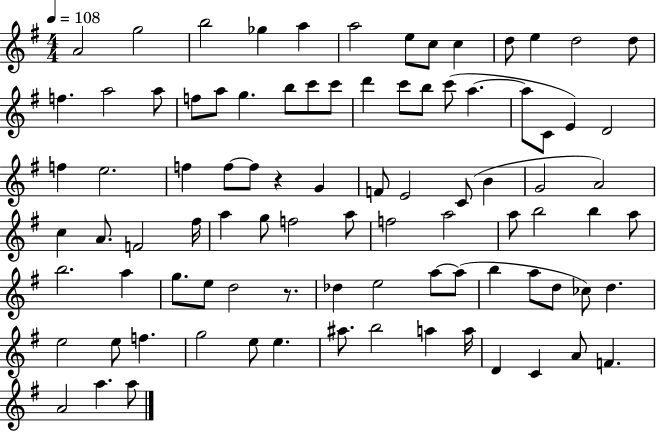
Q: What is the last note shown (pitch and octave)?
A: A5